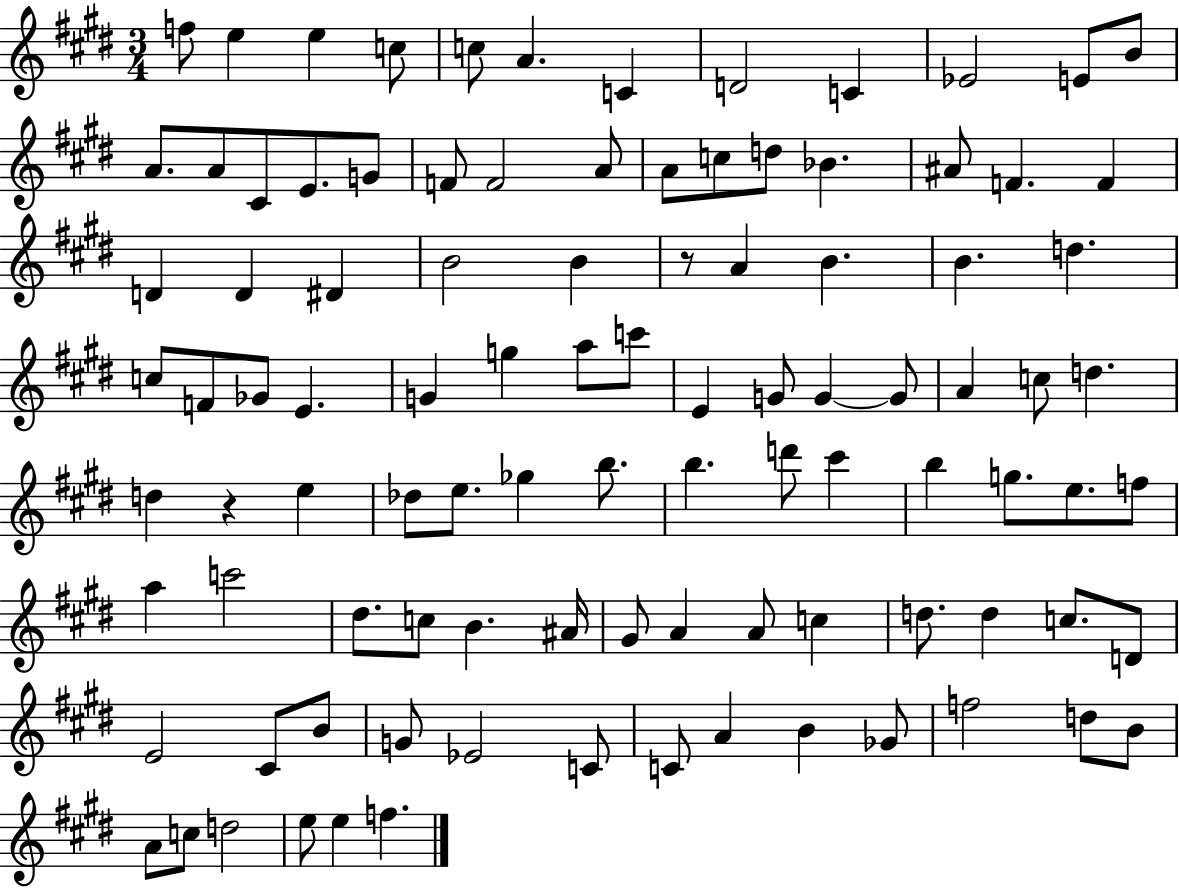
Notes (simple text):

F5/e E5/q E5/q C5/e C5/e A4/q. C4/q D4/h C4/q Eb4/h E4/e B4/e A4/e. A4/e C#4/e E4/e. G4/e F4/e F4/h A4/e A4/e C5/e D5/e Bb4/q. A#4/e F4/q. F4/q D4/q D4/q D#4/q B4/h B4/q R/e A4/q B4/q. B4/q. D5/q. C5/e F4/e Gb4/e E4/q. G4/q G5/q A5/e C6/e E4/q G4/e G4/q G4/e A4/q C5/e D5/q. D5/q R/q E5/q Db5/e E5/e. Gb5/q B5/e. B5/q. D6/e C#6/q B5/q G5/e. E5/e. F5/e A5/q C6/h D#5/e. C5/e B4/q. A#4/s G#4/e A4/q A4/e C5/q D5/e. D5/q C5/e. D4/e E4/h C#4/e B4/e G4/e Eb4/h C4/e C4/e A4/q B4/q Gb4/e F5/h D5/e B4/e A4/e C5/e D5/h E5/e E5/q F5/q.